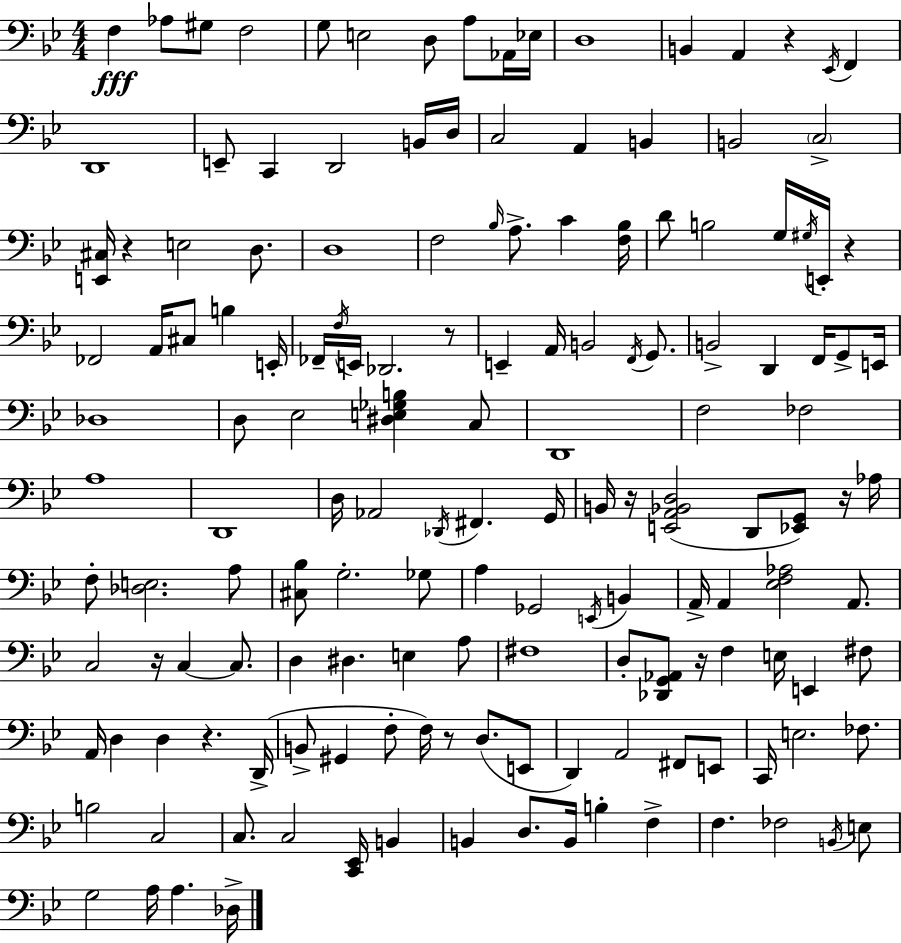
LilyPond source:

{
  \clef bass
  \numericTimeSignature
  \time 4/4
  \key g \minor
  f4\fff aes8 gis8 f2 | g8 e2 d8 a8 aes,16 ees16 | d1 | b,4 a,4 r4 \acciaccatura { ees,16 } f,4 | \break d,1 | e,8-- c,4 d,2 b,16 d16 | c2 a,4 b,4 | b,2 \parenthesize c2-> | \break <e, cis>16 r4 e2 d8. | d1 | f2 \grace { bes16 } a8.-> c'4 <f bes>16 | d'8 b2 g16 \acciaccatura { gis16 } e,16-. r4 | \break fes,2 a,16 cis8 b4 e,16-. | fes,16-- \acciaccatura { f16 } e,16 des,2. r8 | e,4-- a,16 b,2 \acciaccatura { f,16 } g,8. | b,2-> d,4 f,16 g,8-> e,16 | \break des1 | d8 ees2 <dis e ges b>4 c8 | d,1 | f2 fes2 | \break a1 | d,1 | d16 aes,2 \acciaccatura { des,16 } fis,4. g,16 | b,16 r16 <e, a, bes, d>2( d,8 <ees, g,>8) r16 aes16 | \break f8-. <des e>2. a8 | <cis bes>8 g2.-. ges8 | a4 ges,2 \acciaccatura { e,16 } b,4 | a,16-> a,4 <ees f aes>2 a,8. | \break c2 r16 c4~ c8. | d4 dis4. e4 a8 | fis1 | d8-. <des, g, aes,>8 r16 f4 e16 e,4 fis8 | \break a,16 d4 d4 r4. d,16->( | b,8-> gis,4 f8-. f16) r8 d8.( e,8 | d,4) a,2 fis,8 e,8 | c,16 e2. fes8. | \break b2 c2 | c8. c2 <c, ees,>16 b,4 | b,4 d8. b,16 b4-. f4-> | f4. fes2 \acciaccatura { b,16 } e8 | \break g2 a16 a4. des16-> | \bar "|."
}